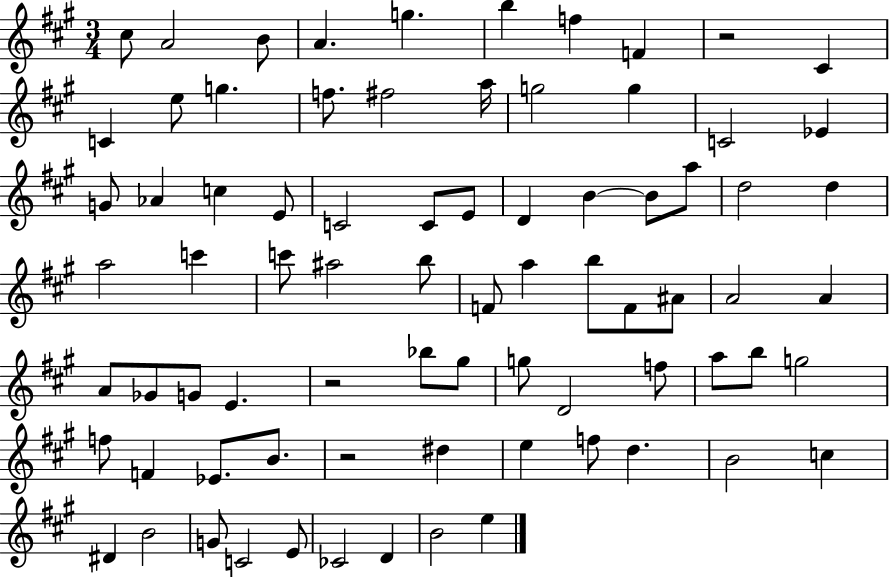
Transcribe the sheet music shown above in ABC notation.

X:1
T:
M:3/4
L:1/8
K:A
c A4 B | A3 =g3 | b2 =f2 =F2 | z4 C2 |
=C2 e =g3 | =f3/2 ^f4 a/2 | =g4 =g2 | =C4 _E2 |
=G _A2 =c2 E | =C4 =C E | D2 B2- B a | d4 d2 |
a4 =c'2 | =c' ^a4 b | =F a2 b =F ^A | A4 A2 |
A _G =G E3 | z4 _b g | =g D4 =f | a b =g4 |
=f =F2 _E3/2 B3/2 | z4 ^d2 | e2 =f d3 | B4 =c2 |
^D2 B4 | =G =C4 E | _C4 D2 | B4 e2 |]